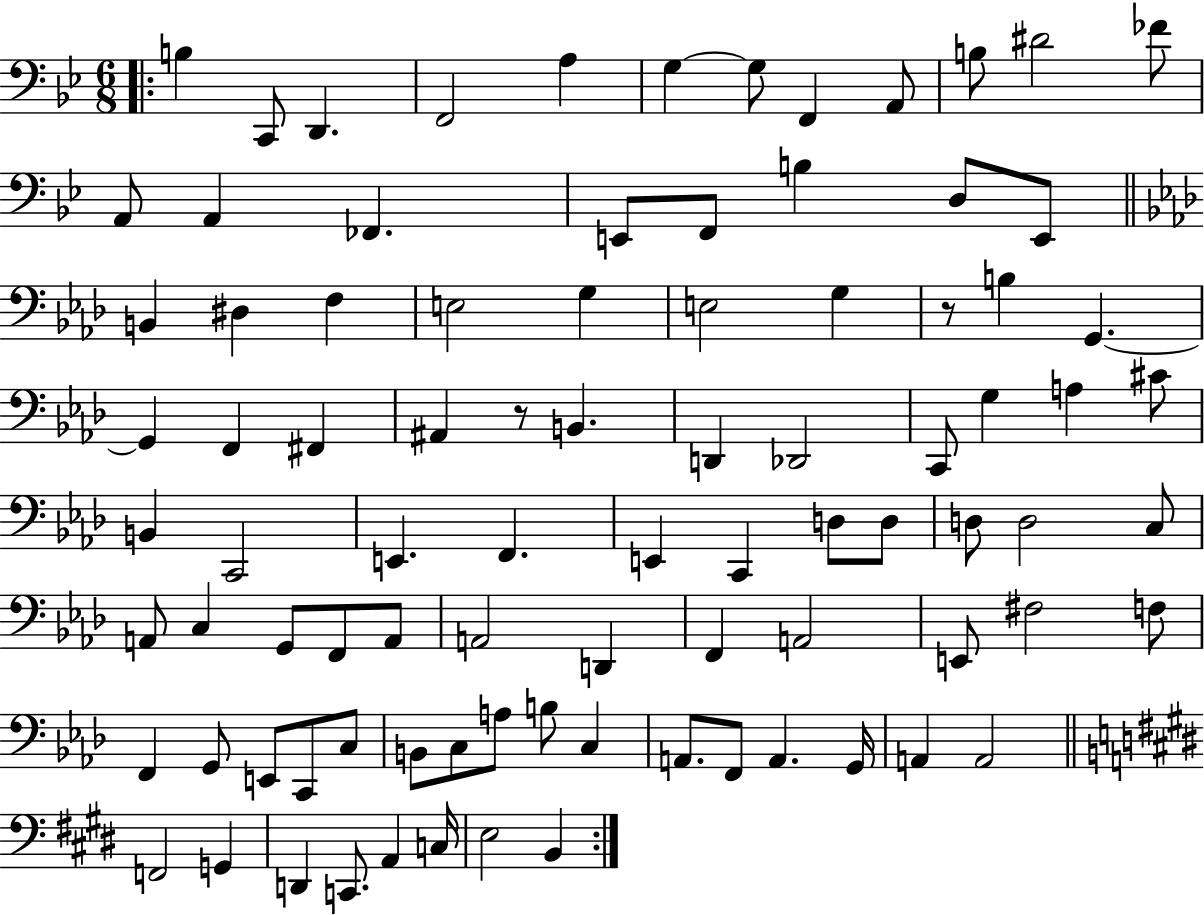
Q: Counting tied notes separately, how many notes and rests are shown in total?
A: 89